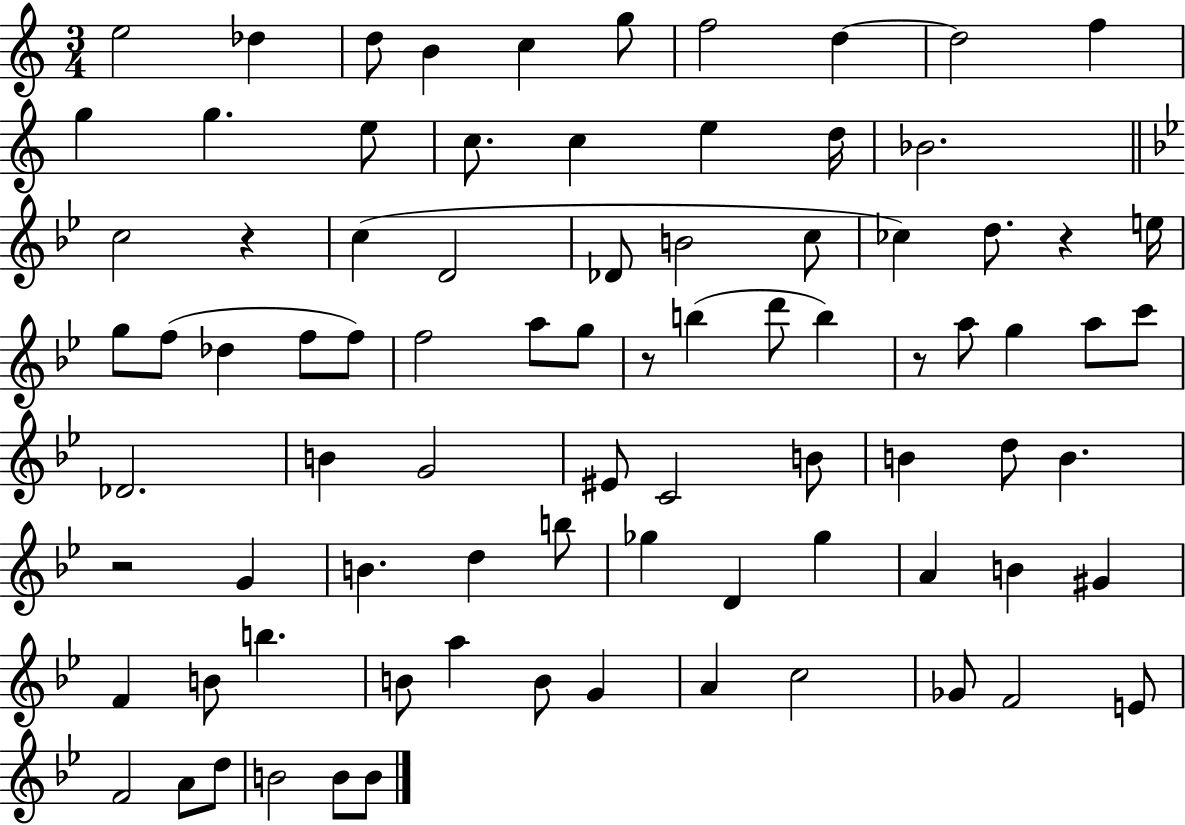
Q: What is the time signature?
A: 3/4